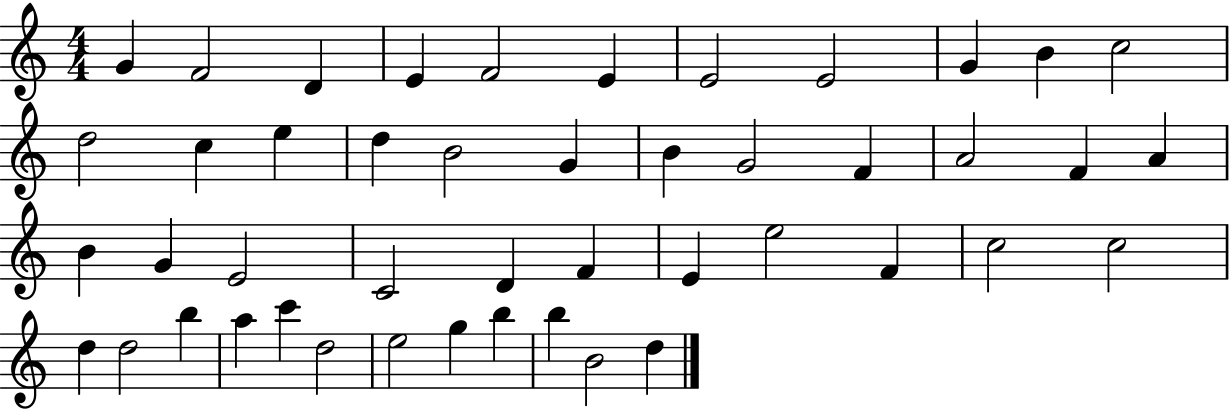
G4/q F4/h D4/q E4/q F4/h E4/q E4/h E4/h G4/q B4/q C5/h D5/h C5/q E5/q D5/q B4/h G4/q B4/q G4/h F4/q A4/h F4/q A4/q B4/q G4/q E4/h C4/h D4/q F4/q E4/q E5/h F4/q C5/h C5/h D5/q D5/h B5/q A5/q C6/q D5/h E5/h G5/q B5/q B5/q B4/h D5/q